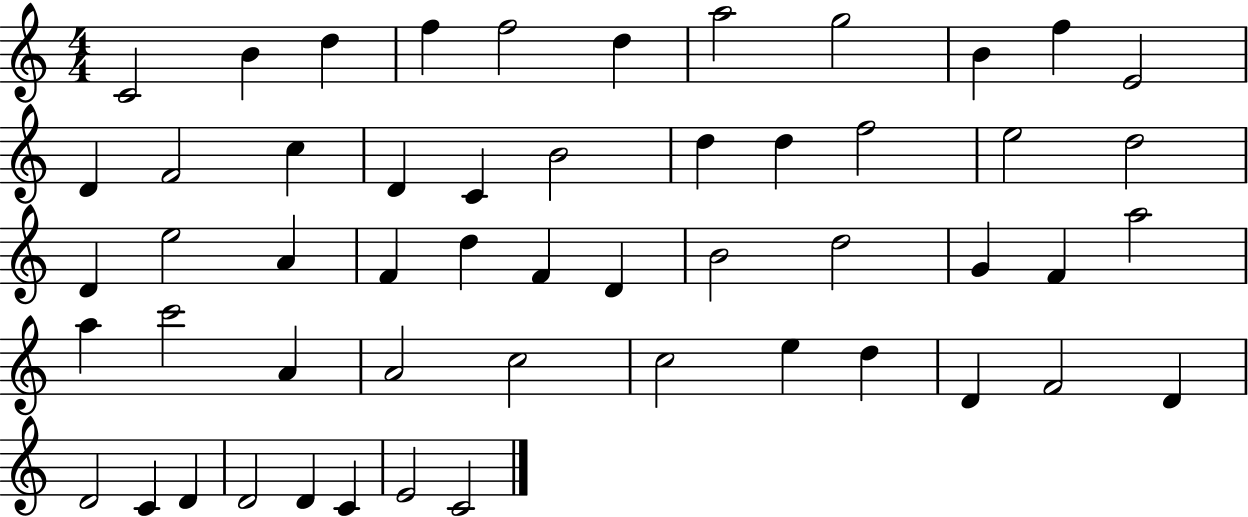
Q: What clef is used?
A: treble